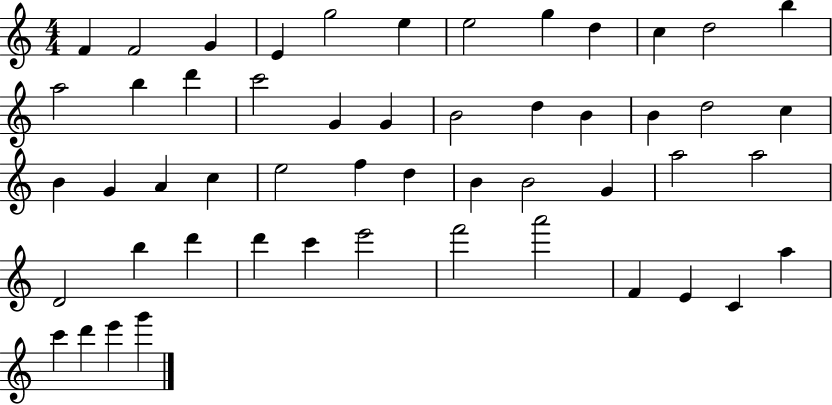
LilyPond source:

{
  \clef treble
  \numericTimeSignature
  \time 4/4
  \key c \major
  f'4 f'2 g'4 | e'4 g''2 e''4 | e''2 g''4 d''4 | c''4 d''2 b''4 | \break a''2 b''4 d'''4 | c'''2 g'4 g'4 | b'2 d''4 b'4 | b'4 d''2 c''4 | \break b'4 g'4 a'4 c''4 | e''2 f''4 d''4 | b'4 b'2 g'4 | a''2 a''2 | \break d'2 b''4 d'''4 | d'''4 c'''4 e'''2 | f'''2 a'''2 | f'4 e'4 c'4 a''4 | \break c'''4 d'''4 e'''4 g'''4 | \bar "|."
}